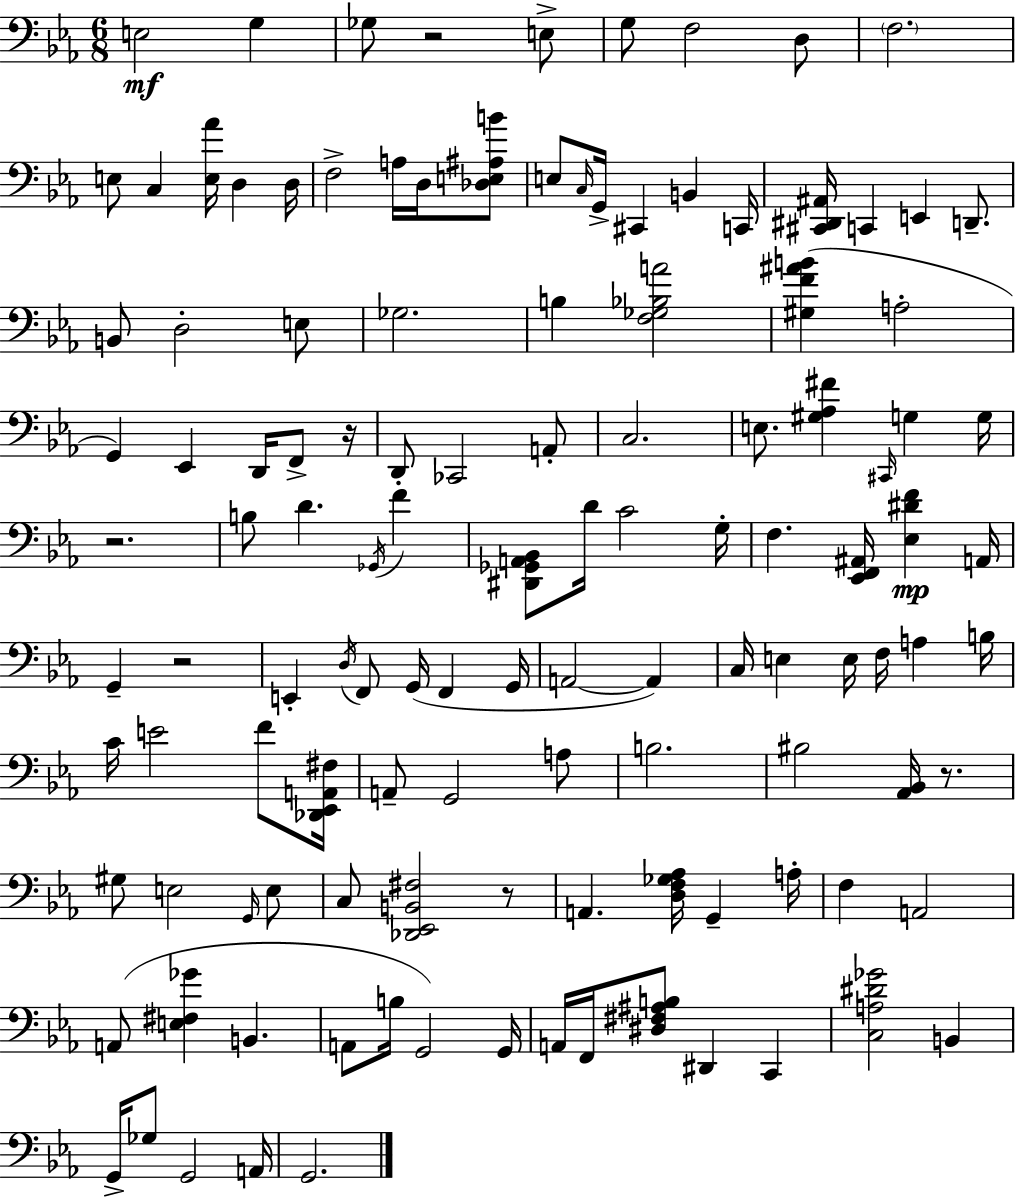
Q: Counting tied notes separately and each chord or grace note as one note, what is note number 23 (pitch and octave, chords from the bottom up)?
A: C2